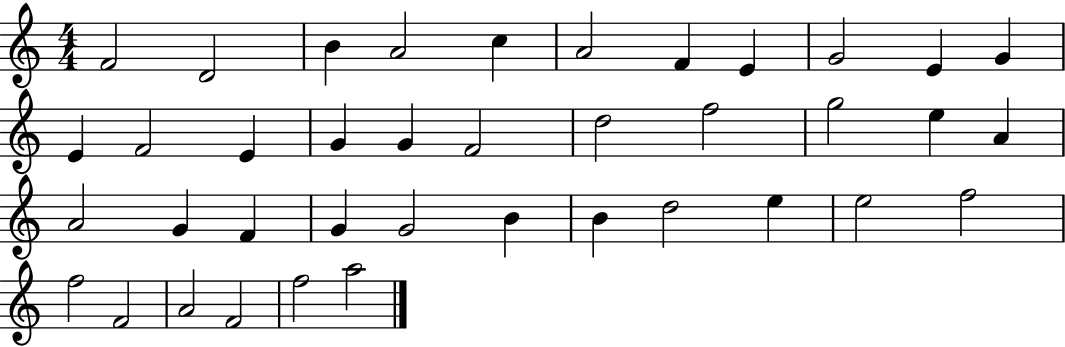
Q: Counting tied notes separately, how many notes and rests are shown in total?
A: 39